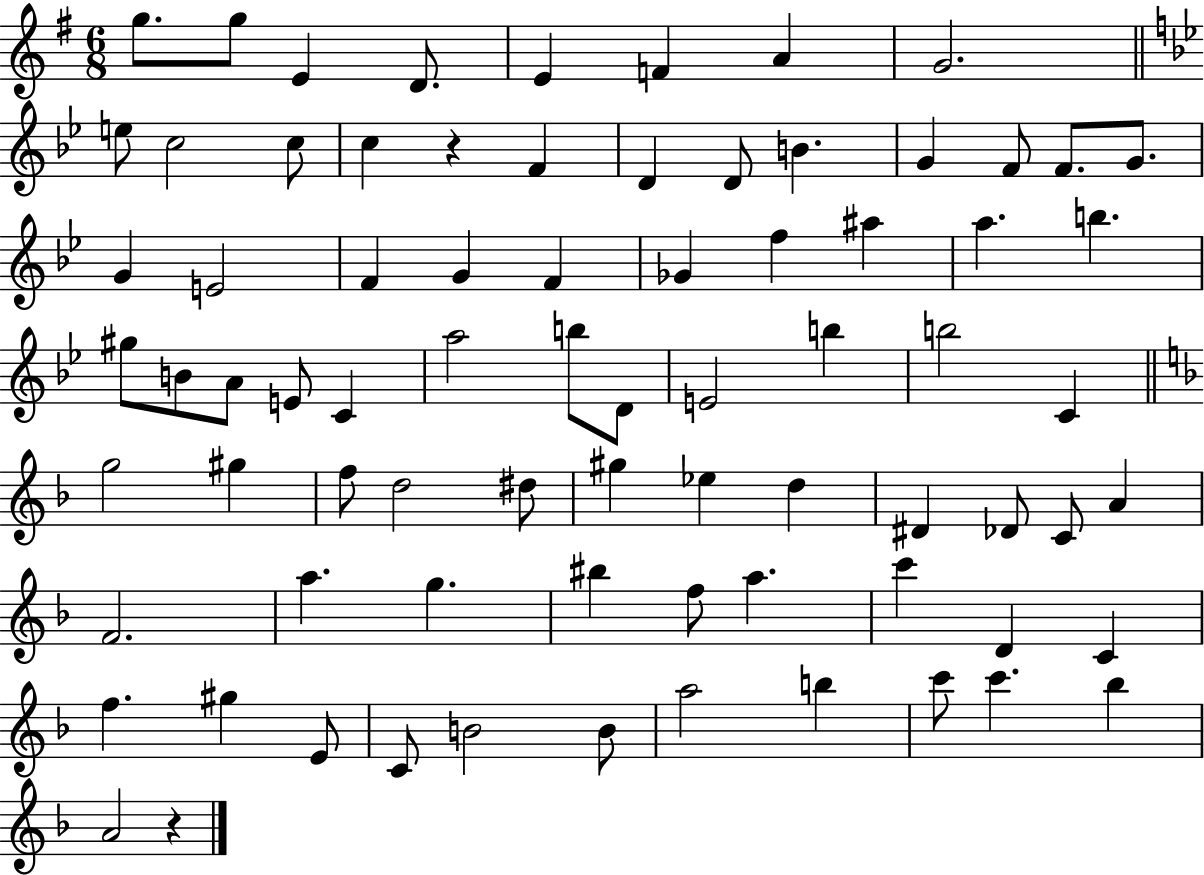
G5/e. G5/e E4/q D4/e. E4/q F4/q A4/q G4/h. E5/e C5/h C5/e C5/q R/q F4/q D4/q D4/e B4/q. G4/q F4/e F4/e. G4/e. G4/q E4/h F4/q G4/q F4/q Gb4/q F5/q A#5/q A5/q. B5/q. G#5/e B4/e A4/e E4/e C4/q A5/h B5/e D4/e E4/h B5/q B5/h C4/q G5/h G#5/q F5/e D5/h D#5/e G#5/q Eb5/q D5/q D#4/q Db4/e C4/e A4/q F4/h. A5/q. G5/q. B#5/q F5/e A5/q. C6/q D4/q C4/q F5/q. G#5/q E4/e C4/e B4/h B4/e A5/h B5/q C6/e C6/q. Bb5/q A4/h R/q